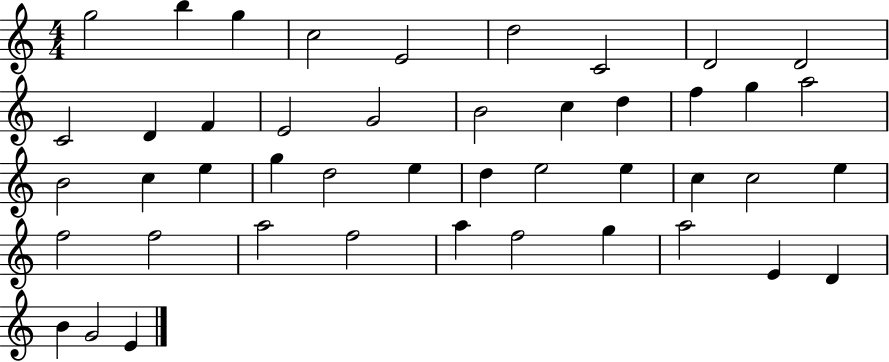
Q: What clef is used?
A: treble